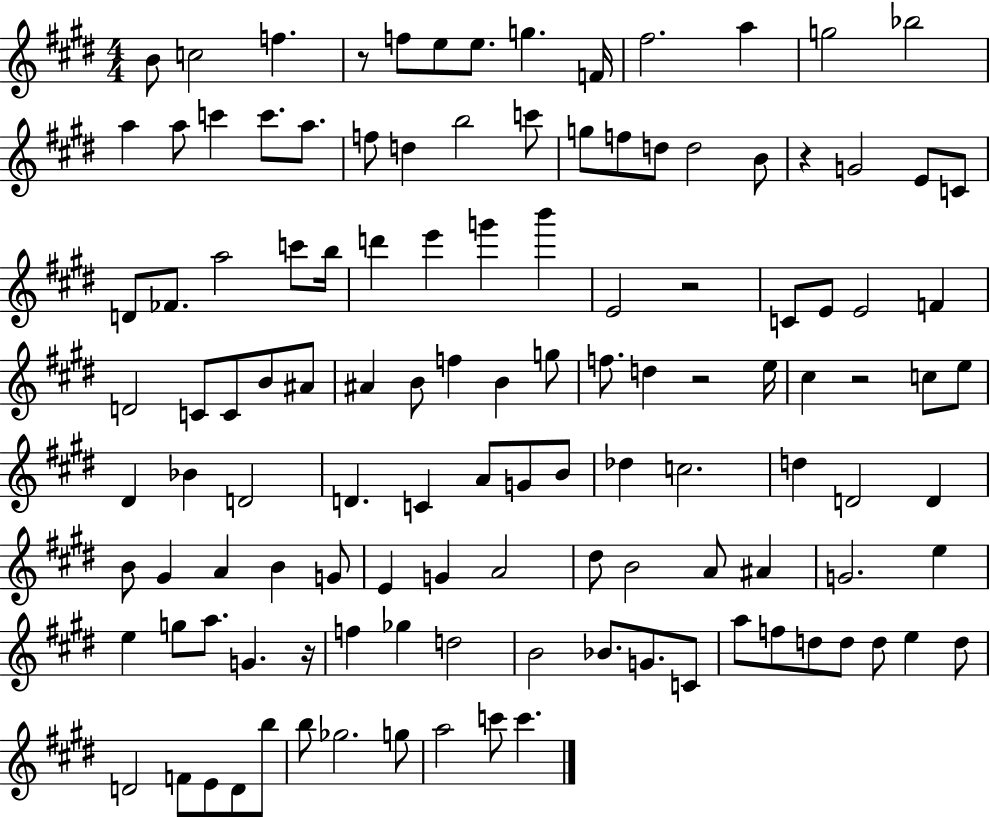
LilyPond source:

{
  \clef treble
  \numericTimeSignature
  \time 4/4
  \key e \major
  b'8 c''2 f''4. | r8 f''8 e''8 e''8. g''4. f'16 | fis''2. a''4 | g''2 bes''2 | \break a''4 a''8 c'''4 c'''8. a''8. | f''8 d''4 b''2 c'''8 | g''8 f''8 d''8 d''2 b'8 | r4 g'2 e'8 c'8 | \break d'8 fes'8. a''2 c'''8 b''16 | d'''4 e'''4 g'''4 b'''4 | e'2 r2 | c'8 e'8 e'2 f'4 | \break d'2 c'8 c'8 b'8 ais'8 | ais'4 b'8 f''4 b'4 g''8 | f''8. d''4 r2 e''16 | cis''4 r2 c''8 e''8 | \break dis'4 bes'4 d'2 | d'4. c'4 a'8 g'8 b'8 | des''4 c''2. | d''4 d'2 d'4 | \break b'8 gis'4 a'4 b'4 g'8 | e'4 g'4 a'2 | dis''8 b'2 a'8 ais'4 | g'2. e''4 | \break e''4 g''8 a''8. g'4. r16 | f''4 ges''4 d''2 | b'2 bes'8. g'8. c'8 | a''8 f''8 d''8 d''8 d''8 e''4 d''8 | \break d'2 f'8 e'8 d'8 b''8 | b''8 ges''2. g''8 | a''2 c'''8 c'''4. | \bar "|."
}